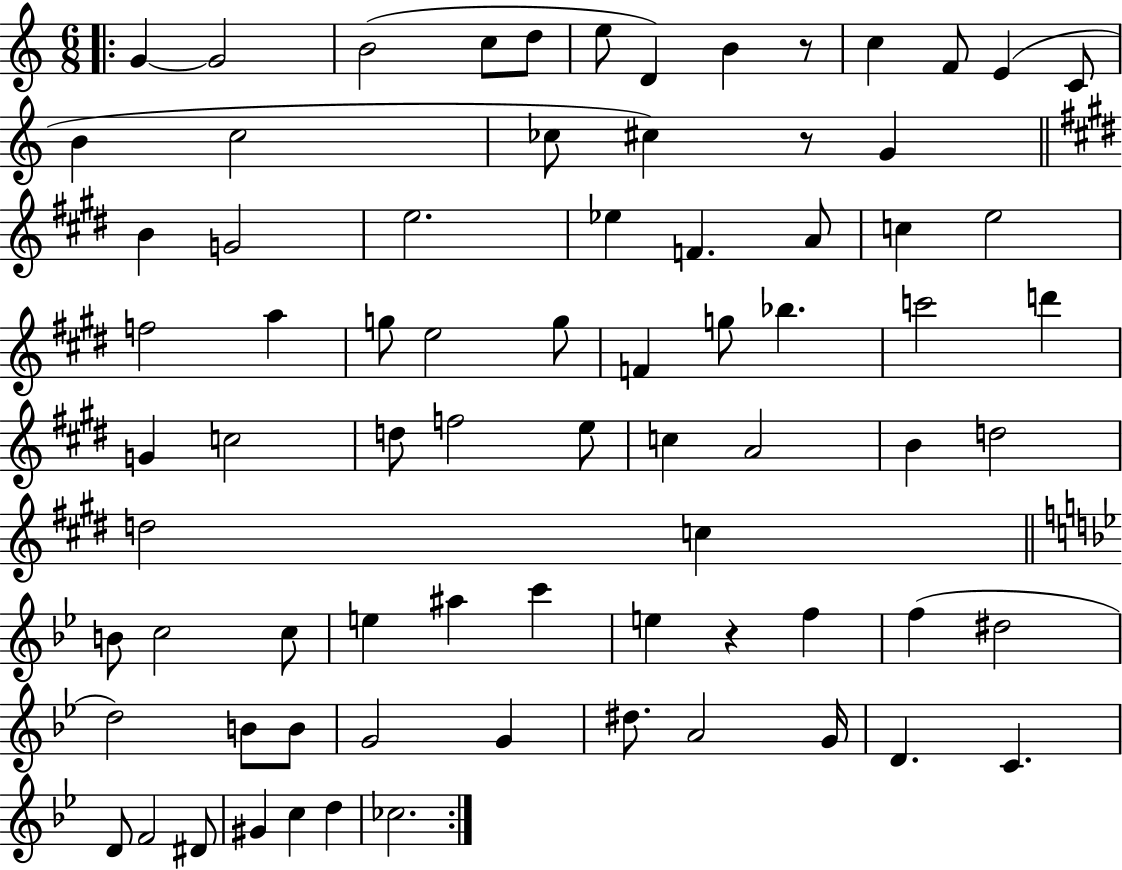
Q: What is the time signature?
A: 6/8